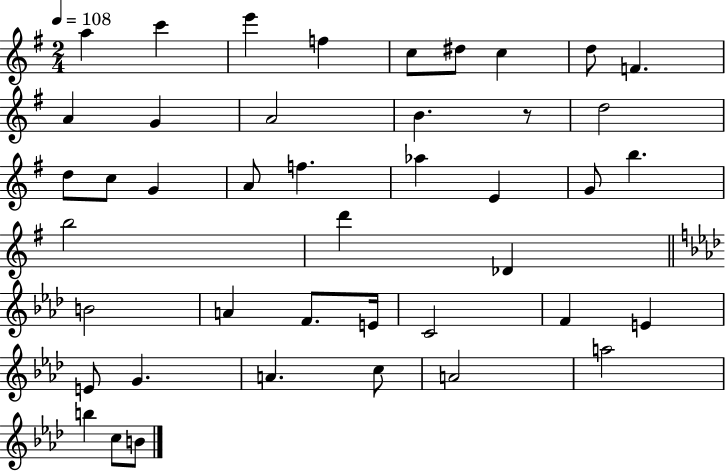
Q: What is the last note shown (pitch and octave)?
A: B4